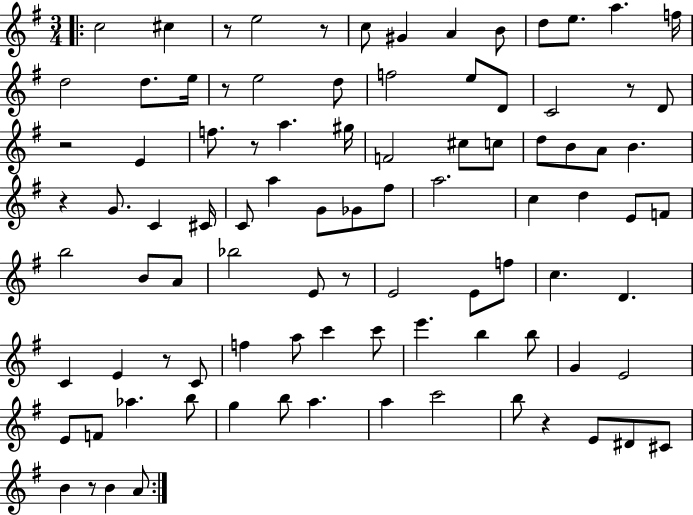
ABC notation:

X:1
T:
M:3/4
L:1/8
K:G
|: c4 ^c2 | z e4 z | c ^G2 A2 B | d e3/2 a3 =f/2 |
d4 d3/2 e/2 | z e4 d | =f4 e D | C4 z D |
z4 E2 | =f3/2 z a3 ^g/2 | =F4 ^c =c | d B A B3 |
z2 G3/2 C2 ^C/2 | C a2 G _G f | a6 | c2 d2 E =F |
b4 B A | _b4 E z | E4 E =f | c3 D3 |
C2 E2 z C | =f2 a c'2 c' | e'3 b2 b | G2 E4 |
E =F _a3 b | g2 b a3 | a2 c'4 | b z2 E ^D ^C |
B2 z B2 A :|